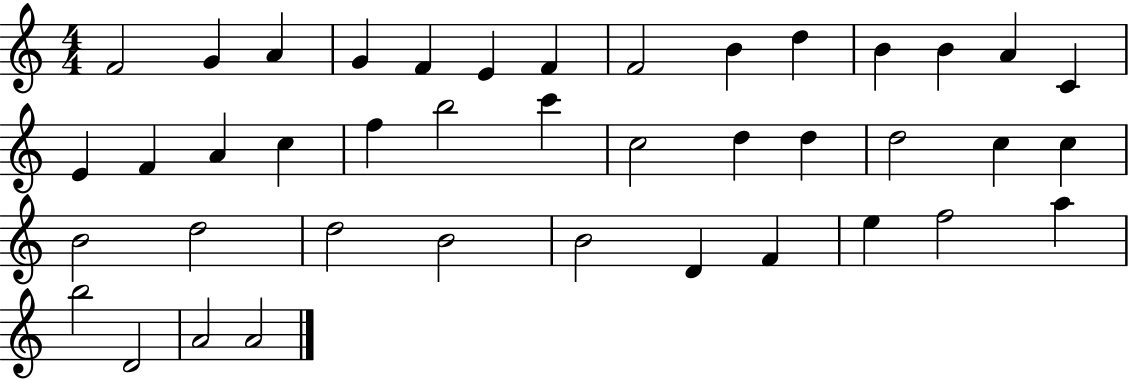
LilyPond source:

{
  \clef treble
  \numericTimeSignature
  \time 4/4
  \key c \major
  f'2 g'4 a'4 | g'4 f'4 e'4 f'4 | f'2 b'4 d''4 | b'4 b'4 a'4 c'4 | \break e'4 f'4 a'4 c''4 | f''4 b''2 c'''4 | c''2 d''4 d''4 | d''2 c''4 c''4 | \break b'2 d''2 | d''2 b'2 | b'2 d'4 f'4 | e''4 f''2 a''4 | \break b''2 d'2 | a'2 a'2 | \bar "|."
}